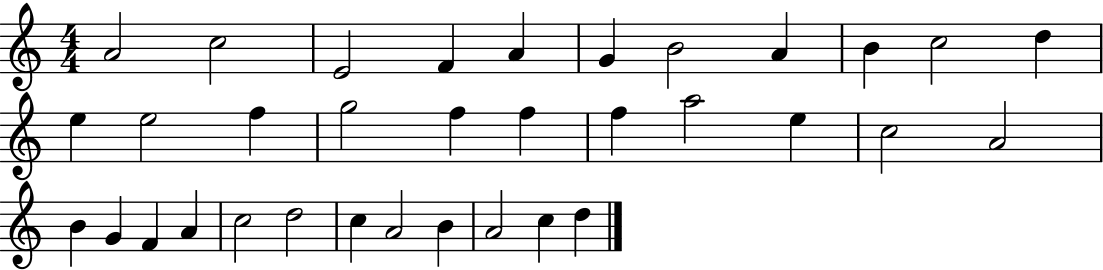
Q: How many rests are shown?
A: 0